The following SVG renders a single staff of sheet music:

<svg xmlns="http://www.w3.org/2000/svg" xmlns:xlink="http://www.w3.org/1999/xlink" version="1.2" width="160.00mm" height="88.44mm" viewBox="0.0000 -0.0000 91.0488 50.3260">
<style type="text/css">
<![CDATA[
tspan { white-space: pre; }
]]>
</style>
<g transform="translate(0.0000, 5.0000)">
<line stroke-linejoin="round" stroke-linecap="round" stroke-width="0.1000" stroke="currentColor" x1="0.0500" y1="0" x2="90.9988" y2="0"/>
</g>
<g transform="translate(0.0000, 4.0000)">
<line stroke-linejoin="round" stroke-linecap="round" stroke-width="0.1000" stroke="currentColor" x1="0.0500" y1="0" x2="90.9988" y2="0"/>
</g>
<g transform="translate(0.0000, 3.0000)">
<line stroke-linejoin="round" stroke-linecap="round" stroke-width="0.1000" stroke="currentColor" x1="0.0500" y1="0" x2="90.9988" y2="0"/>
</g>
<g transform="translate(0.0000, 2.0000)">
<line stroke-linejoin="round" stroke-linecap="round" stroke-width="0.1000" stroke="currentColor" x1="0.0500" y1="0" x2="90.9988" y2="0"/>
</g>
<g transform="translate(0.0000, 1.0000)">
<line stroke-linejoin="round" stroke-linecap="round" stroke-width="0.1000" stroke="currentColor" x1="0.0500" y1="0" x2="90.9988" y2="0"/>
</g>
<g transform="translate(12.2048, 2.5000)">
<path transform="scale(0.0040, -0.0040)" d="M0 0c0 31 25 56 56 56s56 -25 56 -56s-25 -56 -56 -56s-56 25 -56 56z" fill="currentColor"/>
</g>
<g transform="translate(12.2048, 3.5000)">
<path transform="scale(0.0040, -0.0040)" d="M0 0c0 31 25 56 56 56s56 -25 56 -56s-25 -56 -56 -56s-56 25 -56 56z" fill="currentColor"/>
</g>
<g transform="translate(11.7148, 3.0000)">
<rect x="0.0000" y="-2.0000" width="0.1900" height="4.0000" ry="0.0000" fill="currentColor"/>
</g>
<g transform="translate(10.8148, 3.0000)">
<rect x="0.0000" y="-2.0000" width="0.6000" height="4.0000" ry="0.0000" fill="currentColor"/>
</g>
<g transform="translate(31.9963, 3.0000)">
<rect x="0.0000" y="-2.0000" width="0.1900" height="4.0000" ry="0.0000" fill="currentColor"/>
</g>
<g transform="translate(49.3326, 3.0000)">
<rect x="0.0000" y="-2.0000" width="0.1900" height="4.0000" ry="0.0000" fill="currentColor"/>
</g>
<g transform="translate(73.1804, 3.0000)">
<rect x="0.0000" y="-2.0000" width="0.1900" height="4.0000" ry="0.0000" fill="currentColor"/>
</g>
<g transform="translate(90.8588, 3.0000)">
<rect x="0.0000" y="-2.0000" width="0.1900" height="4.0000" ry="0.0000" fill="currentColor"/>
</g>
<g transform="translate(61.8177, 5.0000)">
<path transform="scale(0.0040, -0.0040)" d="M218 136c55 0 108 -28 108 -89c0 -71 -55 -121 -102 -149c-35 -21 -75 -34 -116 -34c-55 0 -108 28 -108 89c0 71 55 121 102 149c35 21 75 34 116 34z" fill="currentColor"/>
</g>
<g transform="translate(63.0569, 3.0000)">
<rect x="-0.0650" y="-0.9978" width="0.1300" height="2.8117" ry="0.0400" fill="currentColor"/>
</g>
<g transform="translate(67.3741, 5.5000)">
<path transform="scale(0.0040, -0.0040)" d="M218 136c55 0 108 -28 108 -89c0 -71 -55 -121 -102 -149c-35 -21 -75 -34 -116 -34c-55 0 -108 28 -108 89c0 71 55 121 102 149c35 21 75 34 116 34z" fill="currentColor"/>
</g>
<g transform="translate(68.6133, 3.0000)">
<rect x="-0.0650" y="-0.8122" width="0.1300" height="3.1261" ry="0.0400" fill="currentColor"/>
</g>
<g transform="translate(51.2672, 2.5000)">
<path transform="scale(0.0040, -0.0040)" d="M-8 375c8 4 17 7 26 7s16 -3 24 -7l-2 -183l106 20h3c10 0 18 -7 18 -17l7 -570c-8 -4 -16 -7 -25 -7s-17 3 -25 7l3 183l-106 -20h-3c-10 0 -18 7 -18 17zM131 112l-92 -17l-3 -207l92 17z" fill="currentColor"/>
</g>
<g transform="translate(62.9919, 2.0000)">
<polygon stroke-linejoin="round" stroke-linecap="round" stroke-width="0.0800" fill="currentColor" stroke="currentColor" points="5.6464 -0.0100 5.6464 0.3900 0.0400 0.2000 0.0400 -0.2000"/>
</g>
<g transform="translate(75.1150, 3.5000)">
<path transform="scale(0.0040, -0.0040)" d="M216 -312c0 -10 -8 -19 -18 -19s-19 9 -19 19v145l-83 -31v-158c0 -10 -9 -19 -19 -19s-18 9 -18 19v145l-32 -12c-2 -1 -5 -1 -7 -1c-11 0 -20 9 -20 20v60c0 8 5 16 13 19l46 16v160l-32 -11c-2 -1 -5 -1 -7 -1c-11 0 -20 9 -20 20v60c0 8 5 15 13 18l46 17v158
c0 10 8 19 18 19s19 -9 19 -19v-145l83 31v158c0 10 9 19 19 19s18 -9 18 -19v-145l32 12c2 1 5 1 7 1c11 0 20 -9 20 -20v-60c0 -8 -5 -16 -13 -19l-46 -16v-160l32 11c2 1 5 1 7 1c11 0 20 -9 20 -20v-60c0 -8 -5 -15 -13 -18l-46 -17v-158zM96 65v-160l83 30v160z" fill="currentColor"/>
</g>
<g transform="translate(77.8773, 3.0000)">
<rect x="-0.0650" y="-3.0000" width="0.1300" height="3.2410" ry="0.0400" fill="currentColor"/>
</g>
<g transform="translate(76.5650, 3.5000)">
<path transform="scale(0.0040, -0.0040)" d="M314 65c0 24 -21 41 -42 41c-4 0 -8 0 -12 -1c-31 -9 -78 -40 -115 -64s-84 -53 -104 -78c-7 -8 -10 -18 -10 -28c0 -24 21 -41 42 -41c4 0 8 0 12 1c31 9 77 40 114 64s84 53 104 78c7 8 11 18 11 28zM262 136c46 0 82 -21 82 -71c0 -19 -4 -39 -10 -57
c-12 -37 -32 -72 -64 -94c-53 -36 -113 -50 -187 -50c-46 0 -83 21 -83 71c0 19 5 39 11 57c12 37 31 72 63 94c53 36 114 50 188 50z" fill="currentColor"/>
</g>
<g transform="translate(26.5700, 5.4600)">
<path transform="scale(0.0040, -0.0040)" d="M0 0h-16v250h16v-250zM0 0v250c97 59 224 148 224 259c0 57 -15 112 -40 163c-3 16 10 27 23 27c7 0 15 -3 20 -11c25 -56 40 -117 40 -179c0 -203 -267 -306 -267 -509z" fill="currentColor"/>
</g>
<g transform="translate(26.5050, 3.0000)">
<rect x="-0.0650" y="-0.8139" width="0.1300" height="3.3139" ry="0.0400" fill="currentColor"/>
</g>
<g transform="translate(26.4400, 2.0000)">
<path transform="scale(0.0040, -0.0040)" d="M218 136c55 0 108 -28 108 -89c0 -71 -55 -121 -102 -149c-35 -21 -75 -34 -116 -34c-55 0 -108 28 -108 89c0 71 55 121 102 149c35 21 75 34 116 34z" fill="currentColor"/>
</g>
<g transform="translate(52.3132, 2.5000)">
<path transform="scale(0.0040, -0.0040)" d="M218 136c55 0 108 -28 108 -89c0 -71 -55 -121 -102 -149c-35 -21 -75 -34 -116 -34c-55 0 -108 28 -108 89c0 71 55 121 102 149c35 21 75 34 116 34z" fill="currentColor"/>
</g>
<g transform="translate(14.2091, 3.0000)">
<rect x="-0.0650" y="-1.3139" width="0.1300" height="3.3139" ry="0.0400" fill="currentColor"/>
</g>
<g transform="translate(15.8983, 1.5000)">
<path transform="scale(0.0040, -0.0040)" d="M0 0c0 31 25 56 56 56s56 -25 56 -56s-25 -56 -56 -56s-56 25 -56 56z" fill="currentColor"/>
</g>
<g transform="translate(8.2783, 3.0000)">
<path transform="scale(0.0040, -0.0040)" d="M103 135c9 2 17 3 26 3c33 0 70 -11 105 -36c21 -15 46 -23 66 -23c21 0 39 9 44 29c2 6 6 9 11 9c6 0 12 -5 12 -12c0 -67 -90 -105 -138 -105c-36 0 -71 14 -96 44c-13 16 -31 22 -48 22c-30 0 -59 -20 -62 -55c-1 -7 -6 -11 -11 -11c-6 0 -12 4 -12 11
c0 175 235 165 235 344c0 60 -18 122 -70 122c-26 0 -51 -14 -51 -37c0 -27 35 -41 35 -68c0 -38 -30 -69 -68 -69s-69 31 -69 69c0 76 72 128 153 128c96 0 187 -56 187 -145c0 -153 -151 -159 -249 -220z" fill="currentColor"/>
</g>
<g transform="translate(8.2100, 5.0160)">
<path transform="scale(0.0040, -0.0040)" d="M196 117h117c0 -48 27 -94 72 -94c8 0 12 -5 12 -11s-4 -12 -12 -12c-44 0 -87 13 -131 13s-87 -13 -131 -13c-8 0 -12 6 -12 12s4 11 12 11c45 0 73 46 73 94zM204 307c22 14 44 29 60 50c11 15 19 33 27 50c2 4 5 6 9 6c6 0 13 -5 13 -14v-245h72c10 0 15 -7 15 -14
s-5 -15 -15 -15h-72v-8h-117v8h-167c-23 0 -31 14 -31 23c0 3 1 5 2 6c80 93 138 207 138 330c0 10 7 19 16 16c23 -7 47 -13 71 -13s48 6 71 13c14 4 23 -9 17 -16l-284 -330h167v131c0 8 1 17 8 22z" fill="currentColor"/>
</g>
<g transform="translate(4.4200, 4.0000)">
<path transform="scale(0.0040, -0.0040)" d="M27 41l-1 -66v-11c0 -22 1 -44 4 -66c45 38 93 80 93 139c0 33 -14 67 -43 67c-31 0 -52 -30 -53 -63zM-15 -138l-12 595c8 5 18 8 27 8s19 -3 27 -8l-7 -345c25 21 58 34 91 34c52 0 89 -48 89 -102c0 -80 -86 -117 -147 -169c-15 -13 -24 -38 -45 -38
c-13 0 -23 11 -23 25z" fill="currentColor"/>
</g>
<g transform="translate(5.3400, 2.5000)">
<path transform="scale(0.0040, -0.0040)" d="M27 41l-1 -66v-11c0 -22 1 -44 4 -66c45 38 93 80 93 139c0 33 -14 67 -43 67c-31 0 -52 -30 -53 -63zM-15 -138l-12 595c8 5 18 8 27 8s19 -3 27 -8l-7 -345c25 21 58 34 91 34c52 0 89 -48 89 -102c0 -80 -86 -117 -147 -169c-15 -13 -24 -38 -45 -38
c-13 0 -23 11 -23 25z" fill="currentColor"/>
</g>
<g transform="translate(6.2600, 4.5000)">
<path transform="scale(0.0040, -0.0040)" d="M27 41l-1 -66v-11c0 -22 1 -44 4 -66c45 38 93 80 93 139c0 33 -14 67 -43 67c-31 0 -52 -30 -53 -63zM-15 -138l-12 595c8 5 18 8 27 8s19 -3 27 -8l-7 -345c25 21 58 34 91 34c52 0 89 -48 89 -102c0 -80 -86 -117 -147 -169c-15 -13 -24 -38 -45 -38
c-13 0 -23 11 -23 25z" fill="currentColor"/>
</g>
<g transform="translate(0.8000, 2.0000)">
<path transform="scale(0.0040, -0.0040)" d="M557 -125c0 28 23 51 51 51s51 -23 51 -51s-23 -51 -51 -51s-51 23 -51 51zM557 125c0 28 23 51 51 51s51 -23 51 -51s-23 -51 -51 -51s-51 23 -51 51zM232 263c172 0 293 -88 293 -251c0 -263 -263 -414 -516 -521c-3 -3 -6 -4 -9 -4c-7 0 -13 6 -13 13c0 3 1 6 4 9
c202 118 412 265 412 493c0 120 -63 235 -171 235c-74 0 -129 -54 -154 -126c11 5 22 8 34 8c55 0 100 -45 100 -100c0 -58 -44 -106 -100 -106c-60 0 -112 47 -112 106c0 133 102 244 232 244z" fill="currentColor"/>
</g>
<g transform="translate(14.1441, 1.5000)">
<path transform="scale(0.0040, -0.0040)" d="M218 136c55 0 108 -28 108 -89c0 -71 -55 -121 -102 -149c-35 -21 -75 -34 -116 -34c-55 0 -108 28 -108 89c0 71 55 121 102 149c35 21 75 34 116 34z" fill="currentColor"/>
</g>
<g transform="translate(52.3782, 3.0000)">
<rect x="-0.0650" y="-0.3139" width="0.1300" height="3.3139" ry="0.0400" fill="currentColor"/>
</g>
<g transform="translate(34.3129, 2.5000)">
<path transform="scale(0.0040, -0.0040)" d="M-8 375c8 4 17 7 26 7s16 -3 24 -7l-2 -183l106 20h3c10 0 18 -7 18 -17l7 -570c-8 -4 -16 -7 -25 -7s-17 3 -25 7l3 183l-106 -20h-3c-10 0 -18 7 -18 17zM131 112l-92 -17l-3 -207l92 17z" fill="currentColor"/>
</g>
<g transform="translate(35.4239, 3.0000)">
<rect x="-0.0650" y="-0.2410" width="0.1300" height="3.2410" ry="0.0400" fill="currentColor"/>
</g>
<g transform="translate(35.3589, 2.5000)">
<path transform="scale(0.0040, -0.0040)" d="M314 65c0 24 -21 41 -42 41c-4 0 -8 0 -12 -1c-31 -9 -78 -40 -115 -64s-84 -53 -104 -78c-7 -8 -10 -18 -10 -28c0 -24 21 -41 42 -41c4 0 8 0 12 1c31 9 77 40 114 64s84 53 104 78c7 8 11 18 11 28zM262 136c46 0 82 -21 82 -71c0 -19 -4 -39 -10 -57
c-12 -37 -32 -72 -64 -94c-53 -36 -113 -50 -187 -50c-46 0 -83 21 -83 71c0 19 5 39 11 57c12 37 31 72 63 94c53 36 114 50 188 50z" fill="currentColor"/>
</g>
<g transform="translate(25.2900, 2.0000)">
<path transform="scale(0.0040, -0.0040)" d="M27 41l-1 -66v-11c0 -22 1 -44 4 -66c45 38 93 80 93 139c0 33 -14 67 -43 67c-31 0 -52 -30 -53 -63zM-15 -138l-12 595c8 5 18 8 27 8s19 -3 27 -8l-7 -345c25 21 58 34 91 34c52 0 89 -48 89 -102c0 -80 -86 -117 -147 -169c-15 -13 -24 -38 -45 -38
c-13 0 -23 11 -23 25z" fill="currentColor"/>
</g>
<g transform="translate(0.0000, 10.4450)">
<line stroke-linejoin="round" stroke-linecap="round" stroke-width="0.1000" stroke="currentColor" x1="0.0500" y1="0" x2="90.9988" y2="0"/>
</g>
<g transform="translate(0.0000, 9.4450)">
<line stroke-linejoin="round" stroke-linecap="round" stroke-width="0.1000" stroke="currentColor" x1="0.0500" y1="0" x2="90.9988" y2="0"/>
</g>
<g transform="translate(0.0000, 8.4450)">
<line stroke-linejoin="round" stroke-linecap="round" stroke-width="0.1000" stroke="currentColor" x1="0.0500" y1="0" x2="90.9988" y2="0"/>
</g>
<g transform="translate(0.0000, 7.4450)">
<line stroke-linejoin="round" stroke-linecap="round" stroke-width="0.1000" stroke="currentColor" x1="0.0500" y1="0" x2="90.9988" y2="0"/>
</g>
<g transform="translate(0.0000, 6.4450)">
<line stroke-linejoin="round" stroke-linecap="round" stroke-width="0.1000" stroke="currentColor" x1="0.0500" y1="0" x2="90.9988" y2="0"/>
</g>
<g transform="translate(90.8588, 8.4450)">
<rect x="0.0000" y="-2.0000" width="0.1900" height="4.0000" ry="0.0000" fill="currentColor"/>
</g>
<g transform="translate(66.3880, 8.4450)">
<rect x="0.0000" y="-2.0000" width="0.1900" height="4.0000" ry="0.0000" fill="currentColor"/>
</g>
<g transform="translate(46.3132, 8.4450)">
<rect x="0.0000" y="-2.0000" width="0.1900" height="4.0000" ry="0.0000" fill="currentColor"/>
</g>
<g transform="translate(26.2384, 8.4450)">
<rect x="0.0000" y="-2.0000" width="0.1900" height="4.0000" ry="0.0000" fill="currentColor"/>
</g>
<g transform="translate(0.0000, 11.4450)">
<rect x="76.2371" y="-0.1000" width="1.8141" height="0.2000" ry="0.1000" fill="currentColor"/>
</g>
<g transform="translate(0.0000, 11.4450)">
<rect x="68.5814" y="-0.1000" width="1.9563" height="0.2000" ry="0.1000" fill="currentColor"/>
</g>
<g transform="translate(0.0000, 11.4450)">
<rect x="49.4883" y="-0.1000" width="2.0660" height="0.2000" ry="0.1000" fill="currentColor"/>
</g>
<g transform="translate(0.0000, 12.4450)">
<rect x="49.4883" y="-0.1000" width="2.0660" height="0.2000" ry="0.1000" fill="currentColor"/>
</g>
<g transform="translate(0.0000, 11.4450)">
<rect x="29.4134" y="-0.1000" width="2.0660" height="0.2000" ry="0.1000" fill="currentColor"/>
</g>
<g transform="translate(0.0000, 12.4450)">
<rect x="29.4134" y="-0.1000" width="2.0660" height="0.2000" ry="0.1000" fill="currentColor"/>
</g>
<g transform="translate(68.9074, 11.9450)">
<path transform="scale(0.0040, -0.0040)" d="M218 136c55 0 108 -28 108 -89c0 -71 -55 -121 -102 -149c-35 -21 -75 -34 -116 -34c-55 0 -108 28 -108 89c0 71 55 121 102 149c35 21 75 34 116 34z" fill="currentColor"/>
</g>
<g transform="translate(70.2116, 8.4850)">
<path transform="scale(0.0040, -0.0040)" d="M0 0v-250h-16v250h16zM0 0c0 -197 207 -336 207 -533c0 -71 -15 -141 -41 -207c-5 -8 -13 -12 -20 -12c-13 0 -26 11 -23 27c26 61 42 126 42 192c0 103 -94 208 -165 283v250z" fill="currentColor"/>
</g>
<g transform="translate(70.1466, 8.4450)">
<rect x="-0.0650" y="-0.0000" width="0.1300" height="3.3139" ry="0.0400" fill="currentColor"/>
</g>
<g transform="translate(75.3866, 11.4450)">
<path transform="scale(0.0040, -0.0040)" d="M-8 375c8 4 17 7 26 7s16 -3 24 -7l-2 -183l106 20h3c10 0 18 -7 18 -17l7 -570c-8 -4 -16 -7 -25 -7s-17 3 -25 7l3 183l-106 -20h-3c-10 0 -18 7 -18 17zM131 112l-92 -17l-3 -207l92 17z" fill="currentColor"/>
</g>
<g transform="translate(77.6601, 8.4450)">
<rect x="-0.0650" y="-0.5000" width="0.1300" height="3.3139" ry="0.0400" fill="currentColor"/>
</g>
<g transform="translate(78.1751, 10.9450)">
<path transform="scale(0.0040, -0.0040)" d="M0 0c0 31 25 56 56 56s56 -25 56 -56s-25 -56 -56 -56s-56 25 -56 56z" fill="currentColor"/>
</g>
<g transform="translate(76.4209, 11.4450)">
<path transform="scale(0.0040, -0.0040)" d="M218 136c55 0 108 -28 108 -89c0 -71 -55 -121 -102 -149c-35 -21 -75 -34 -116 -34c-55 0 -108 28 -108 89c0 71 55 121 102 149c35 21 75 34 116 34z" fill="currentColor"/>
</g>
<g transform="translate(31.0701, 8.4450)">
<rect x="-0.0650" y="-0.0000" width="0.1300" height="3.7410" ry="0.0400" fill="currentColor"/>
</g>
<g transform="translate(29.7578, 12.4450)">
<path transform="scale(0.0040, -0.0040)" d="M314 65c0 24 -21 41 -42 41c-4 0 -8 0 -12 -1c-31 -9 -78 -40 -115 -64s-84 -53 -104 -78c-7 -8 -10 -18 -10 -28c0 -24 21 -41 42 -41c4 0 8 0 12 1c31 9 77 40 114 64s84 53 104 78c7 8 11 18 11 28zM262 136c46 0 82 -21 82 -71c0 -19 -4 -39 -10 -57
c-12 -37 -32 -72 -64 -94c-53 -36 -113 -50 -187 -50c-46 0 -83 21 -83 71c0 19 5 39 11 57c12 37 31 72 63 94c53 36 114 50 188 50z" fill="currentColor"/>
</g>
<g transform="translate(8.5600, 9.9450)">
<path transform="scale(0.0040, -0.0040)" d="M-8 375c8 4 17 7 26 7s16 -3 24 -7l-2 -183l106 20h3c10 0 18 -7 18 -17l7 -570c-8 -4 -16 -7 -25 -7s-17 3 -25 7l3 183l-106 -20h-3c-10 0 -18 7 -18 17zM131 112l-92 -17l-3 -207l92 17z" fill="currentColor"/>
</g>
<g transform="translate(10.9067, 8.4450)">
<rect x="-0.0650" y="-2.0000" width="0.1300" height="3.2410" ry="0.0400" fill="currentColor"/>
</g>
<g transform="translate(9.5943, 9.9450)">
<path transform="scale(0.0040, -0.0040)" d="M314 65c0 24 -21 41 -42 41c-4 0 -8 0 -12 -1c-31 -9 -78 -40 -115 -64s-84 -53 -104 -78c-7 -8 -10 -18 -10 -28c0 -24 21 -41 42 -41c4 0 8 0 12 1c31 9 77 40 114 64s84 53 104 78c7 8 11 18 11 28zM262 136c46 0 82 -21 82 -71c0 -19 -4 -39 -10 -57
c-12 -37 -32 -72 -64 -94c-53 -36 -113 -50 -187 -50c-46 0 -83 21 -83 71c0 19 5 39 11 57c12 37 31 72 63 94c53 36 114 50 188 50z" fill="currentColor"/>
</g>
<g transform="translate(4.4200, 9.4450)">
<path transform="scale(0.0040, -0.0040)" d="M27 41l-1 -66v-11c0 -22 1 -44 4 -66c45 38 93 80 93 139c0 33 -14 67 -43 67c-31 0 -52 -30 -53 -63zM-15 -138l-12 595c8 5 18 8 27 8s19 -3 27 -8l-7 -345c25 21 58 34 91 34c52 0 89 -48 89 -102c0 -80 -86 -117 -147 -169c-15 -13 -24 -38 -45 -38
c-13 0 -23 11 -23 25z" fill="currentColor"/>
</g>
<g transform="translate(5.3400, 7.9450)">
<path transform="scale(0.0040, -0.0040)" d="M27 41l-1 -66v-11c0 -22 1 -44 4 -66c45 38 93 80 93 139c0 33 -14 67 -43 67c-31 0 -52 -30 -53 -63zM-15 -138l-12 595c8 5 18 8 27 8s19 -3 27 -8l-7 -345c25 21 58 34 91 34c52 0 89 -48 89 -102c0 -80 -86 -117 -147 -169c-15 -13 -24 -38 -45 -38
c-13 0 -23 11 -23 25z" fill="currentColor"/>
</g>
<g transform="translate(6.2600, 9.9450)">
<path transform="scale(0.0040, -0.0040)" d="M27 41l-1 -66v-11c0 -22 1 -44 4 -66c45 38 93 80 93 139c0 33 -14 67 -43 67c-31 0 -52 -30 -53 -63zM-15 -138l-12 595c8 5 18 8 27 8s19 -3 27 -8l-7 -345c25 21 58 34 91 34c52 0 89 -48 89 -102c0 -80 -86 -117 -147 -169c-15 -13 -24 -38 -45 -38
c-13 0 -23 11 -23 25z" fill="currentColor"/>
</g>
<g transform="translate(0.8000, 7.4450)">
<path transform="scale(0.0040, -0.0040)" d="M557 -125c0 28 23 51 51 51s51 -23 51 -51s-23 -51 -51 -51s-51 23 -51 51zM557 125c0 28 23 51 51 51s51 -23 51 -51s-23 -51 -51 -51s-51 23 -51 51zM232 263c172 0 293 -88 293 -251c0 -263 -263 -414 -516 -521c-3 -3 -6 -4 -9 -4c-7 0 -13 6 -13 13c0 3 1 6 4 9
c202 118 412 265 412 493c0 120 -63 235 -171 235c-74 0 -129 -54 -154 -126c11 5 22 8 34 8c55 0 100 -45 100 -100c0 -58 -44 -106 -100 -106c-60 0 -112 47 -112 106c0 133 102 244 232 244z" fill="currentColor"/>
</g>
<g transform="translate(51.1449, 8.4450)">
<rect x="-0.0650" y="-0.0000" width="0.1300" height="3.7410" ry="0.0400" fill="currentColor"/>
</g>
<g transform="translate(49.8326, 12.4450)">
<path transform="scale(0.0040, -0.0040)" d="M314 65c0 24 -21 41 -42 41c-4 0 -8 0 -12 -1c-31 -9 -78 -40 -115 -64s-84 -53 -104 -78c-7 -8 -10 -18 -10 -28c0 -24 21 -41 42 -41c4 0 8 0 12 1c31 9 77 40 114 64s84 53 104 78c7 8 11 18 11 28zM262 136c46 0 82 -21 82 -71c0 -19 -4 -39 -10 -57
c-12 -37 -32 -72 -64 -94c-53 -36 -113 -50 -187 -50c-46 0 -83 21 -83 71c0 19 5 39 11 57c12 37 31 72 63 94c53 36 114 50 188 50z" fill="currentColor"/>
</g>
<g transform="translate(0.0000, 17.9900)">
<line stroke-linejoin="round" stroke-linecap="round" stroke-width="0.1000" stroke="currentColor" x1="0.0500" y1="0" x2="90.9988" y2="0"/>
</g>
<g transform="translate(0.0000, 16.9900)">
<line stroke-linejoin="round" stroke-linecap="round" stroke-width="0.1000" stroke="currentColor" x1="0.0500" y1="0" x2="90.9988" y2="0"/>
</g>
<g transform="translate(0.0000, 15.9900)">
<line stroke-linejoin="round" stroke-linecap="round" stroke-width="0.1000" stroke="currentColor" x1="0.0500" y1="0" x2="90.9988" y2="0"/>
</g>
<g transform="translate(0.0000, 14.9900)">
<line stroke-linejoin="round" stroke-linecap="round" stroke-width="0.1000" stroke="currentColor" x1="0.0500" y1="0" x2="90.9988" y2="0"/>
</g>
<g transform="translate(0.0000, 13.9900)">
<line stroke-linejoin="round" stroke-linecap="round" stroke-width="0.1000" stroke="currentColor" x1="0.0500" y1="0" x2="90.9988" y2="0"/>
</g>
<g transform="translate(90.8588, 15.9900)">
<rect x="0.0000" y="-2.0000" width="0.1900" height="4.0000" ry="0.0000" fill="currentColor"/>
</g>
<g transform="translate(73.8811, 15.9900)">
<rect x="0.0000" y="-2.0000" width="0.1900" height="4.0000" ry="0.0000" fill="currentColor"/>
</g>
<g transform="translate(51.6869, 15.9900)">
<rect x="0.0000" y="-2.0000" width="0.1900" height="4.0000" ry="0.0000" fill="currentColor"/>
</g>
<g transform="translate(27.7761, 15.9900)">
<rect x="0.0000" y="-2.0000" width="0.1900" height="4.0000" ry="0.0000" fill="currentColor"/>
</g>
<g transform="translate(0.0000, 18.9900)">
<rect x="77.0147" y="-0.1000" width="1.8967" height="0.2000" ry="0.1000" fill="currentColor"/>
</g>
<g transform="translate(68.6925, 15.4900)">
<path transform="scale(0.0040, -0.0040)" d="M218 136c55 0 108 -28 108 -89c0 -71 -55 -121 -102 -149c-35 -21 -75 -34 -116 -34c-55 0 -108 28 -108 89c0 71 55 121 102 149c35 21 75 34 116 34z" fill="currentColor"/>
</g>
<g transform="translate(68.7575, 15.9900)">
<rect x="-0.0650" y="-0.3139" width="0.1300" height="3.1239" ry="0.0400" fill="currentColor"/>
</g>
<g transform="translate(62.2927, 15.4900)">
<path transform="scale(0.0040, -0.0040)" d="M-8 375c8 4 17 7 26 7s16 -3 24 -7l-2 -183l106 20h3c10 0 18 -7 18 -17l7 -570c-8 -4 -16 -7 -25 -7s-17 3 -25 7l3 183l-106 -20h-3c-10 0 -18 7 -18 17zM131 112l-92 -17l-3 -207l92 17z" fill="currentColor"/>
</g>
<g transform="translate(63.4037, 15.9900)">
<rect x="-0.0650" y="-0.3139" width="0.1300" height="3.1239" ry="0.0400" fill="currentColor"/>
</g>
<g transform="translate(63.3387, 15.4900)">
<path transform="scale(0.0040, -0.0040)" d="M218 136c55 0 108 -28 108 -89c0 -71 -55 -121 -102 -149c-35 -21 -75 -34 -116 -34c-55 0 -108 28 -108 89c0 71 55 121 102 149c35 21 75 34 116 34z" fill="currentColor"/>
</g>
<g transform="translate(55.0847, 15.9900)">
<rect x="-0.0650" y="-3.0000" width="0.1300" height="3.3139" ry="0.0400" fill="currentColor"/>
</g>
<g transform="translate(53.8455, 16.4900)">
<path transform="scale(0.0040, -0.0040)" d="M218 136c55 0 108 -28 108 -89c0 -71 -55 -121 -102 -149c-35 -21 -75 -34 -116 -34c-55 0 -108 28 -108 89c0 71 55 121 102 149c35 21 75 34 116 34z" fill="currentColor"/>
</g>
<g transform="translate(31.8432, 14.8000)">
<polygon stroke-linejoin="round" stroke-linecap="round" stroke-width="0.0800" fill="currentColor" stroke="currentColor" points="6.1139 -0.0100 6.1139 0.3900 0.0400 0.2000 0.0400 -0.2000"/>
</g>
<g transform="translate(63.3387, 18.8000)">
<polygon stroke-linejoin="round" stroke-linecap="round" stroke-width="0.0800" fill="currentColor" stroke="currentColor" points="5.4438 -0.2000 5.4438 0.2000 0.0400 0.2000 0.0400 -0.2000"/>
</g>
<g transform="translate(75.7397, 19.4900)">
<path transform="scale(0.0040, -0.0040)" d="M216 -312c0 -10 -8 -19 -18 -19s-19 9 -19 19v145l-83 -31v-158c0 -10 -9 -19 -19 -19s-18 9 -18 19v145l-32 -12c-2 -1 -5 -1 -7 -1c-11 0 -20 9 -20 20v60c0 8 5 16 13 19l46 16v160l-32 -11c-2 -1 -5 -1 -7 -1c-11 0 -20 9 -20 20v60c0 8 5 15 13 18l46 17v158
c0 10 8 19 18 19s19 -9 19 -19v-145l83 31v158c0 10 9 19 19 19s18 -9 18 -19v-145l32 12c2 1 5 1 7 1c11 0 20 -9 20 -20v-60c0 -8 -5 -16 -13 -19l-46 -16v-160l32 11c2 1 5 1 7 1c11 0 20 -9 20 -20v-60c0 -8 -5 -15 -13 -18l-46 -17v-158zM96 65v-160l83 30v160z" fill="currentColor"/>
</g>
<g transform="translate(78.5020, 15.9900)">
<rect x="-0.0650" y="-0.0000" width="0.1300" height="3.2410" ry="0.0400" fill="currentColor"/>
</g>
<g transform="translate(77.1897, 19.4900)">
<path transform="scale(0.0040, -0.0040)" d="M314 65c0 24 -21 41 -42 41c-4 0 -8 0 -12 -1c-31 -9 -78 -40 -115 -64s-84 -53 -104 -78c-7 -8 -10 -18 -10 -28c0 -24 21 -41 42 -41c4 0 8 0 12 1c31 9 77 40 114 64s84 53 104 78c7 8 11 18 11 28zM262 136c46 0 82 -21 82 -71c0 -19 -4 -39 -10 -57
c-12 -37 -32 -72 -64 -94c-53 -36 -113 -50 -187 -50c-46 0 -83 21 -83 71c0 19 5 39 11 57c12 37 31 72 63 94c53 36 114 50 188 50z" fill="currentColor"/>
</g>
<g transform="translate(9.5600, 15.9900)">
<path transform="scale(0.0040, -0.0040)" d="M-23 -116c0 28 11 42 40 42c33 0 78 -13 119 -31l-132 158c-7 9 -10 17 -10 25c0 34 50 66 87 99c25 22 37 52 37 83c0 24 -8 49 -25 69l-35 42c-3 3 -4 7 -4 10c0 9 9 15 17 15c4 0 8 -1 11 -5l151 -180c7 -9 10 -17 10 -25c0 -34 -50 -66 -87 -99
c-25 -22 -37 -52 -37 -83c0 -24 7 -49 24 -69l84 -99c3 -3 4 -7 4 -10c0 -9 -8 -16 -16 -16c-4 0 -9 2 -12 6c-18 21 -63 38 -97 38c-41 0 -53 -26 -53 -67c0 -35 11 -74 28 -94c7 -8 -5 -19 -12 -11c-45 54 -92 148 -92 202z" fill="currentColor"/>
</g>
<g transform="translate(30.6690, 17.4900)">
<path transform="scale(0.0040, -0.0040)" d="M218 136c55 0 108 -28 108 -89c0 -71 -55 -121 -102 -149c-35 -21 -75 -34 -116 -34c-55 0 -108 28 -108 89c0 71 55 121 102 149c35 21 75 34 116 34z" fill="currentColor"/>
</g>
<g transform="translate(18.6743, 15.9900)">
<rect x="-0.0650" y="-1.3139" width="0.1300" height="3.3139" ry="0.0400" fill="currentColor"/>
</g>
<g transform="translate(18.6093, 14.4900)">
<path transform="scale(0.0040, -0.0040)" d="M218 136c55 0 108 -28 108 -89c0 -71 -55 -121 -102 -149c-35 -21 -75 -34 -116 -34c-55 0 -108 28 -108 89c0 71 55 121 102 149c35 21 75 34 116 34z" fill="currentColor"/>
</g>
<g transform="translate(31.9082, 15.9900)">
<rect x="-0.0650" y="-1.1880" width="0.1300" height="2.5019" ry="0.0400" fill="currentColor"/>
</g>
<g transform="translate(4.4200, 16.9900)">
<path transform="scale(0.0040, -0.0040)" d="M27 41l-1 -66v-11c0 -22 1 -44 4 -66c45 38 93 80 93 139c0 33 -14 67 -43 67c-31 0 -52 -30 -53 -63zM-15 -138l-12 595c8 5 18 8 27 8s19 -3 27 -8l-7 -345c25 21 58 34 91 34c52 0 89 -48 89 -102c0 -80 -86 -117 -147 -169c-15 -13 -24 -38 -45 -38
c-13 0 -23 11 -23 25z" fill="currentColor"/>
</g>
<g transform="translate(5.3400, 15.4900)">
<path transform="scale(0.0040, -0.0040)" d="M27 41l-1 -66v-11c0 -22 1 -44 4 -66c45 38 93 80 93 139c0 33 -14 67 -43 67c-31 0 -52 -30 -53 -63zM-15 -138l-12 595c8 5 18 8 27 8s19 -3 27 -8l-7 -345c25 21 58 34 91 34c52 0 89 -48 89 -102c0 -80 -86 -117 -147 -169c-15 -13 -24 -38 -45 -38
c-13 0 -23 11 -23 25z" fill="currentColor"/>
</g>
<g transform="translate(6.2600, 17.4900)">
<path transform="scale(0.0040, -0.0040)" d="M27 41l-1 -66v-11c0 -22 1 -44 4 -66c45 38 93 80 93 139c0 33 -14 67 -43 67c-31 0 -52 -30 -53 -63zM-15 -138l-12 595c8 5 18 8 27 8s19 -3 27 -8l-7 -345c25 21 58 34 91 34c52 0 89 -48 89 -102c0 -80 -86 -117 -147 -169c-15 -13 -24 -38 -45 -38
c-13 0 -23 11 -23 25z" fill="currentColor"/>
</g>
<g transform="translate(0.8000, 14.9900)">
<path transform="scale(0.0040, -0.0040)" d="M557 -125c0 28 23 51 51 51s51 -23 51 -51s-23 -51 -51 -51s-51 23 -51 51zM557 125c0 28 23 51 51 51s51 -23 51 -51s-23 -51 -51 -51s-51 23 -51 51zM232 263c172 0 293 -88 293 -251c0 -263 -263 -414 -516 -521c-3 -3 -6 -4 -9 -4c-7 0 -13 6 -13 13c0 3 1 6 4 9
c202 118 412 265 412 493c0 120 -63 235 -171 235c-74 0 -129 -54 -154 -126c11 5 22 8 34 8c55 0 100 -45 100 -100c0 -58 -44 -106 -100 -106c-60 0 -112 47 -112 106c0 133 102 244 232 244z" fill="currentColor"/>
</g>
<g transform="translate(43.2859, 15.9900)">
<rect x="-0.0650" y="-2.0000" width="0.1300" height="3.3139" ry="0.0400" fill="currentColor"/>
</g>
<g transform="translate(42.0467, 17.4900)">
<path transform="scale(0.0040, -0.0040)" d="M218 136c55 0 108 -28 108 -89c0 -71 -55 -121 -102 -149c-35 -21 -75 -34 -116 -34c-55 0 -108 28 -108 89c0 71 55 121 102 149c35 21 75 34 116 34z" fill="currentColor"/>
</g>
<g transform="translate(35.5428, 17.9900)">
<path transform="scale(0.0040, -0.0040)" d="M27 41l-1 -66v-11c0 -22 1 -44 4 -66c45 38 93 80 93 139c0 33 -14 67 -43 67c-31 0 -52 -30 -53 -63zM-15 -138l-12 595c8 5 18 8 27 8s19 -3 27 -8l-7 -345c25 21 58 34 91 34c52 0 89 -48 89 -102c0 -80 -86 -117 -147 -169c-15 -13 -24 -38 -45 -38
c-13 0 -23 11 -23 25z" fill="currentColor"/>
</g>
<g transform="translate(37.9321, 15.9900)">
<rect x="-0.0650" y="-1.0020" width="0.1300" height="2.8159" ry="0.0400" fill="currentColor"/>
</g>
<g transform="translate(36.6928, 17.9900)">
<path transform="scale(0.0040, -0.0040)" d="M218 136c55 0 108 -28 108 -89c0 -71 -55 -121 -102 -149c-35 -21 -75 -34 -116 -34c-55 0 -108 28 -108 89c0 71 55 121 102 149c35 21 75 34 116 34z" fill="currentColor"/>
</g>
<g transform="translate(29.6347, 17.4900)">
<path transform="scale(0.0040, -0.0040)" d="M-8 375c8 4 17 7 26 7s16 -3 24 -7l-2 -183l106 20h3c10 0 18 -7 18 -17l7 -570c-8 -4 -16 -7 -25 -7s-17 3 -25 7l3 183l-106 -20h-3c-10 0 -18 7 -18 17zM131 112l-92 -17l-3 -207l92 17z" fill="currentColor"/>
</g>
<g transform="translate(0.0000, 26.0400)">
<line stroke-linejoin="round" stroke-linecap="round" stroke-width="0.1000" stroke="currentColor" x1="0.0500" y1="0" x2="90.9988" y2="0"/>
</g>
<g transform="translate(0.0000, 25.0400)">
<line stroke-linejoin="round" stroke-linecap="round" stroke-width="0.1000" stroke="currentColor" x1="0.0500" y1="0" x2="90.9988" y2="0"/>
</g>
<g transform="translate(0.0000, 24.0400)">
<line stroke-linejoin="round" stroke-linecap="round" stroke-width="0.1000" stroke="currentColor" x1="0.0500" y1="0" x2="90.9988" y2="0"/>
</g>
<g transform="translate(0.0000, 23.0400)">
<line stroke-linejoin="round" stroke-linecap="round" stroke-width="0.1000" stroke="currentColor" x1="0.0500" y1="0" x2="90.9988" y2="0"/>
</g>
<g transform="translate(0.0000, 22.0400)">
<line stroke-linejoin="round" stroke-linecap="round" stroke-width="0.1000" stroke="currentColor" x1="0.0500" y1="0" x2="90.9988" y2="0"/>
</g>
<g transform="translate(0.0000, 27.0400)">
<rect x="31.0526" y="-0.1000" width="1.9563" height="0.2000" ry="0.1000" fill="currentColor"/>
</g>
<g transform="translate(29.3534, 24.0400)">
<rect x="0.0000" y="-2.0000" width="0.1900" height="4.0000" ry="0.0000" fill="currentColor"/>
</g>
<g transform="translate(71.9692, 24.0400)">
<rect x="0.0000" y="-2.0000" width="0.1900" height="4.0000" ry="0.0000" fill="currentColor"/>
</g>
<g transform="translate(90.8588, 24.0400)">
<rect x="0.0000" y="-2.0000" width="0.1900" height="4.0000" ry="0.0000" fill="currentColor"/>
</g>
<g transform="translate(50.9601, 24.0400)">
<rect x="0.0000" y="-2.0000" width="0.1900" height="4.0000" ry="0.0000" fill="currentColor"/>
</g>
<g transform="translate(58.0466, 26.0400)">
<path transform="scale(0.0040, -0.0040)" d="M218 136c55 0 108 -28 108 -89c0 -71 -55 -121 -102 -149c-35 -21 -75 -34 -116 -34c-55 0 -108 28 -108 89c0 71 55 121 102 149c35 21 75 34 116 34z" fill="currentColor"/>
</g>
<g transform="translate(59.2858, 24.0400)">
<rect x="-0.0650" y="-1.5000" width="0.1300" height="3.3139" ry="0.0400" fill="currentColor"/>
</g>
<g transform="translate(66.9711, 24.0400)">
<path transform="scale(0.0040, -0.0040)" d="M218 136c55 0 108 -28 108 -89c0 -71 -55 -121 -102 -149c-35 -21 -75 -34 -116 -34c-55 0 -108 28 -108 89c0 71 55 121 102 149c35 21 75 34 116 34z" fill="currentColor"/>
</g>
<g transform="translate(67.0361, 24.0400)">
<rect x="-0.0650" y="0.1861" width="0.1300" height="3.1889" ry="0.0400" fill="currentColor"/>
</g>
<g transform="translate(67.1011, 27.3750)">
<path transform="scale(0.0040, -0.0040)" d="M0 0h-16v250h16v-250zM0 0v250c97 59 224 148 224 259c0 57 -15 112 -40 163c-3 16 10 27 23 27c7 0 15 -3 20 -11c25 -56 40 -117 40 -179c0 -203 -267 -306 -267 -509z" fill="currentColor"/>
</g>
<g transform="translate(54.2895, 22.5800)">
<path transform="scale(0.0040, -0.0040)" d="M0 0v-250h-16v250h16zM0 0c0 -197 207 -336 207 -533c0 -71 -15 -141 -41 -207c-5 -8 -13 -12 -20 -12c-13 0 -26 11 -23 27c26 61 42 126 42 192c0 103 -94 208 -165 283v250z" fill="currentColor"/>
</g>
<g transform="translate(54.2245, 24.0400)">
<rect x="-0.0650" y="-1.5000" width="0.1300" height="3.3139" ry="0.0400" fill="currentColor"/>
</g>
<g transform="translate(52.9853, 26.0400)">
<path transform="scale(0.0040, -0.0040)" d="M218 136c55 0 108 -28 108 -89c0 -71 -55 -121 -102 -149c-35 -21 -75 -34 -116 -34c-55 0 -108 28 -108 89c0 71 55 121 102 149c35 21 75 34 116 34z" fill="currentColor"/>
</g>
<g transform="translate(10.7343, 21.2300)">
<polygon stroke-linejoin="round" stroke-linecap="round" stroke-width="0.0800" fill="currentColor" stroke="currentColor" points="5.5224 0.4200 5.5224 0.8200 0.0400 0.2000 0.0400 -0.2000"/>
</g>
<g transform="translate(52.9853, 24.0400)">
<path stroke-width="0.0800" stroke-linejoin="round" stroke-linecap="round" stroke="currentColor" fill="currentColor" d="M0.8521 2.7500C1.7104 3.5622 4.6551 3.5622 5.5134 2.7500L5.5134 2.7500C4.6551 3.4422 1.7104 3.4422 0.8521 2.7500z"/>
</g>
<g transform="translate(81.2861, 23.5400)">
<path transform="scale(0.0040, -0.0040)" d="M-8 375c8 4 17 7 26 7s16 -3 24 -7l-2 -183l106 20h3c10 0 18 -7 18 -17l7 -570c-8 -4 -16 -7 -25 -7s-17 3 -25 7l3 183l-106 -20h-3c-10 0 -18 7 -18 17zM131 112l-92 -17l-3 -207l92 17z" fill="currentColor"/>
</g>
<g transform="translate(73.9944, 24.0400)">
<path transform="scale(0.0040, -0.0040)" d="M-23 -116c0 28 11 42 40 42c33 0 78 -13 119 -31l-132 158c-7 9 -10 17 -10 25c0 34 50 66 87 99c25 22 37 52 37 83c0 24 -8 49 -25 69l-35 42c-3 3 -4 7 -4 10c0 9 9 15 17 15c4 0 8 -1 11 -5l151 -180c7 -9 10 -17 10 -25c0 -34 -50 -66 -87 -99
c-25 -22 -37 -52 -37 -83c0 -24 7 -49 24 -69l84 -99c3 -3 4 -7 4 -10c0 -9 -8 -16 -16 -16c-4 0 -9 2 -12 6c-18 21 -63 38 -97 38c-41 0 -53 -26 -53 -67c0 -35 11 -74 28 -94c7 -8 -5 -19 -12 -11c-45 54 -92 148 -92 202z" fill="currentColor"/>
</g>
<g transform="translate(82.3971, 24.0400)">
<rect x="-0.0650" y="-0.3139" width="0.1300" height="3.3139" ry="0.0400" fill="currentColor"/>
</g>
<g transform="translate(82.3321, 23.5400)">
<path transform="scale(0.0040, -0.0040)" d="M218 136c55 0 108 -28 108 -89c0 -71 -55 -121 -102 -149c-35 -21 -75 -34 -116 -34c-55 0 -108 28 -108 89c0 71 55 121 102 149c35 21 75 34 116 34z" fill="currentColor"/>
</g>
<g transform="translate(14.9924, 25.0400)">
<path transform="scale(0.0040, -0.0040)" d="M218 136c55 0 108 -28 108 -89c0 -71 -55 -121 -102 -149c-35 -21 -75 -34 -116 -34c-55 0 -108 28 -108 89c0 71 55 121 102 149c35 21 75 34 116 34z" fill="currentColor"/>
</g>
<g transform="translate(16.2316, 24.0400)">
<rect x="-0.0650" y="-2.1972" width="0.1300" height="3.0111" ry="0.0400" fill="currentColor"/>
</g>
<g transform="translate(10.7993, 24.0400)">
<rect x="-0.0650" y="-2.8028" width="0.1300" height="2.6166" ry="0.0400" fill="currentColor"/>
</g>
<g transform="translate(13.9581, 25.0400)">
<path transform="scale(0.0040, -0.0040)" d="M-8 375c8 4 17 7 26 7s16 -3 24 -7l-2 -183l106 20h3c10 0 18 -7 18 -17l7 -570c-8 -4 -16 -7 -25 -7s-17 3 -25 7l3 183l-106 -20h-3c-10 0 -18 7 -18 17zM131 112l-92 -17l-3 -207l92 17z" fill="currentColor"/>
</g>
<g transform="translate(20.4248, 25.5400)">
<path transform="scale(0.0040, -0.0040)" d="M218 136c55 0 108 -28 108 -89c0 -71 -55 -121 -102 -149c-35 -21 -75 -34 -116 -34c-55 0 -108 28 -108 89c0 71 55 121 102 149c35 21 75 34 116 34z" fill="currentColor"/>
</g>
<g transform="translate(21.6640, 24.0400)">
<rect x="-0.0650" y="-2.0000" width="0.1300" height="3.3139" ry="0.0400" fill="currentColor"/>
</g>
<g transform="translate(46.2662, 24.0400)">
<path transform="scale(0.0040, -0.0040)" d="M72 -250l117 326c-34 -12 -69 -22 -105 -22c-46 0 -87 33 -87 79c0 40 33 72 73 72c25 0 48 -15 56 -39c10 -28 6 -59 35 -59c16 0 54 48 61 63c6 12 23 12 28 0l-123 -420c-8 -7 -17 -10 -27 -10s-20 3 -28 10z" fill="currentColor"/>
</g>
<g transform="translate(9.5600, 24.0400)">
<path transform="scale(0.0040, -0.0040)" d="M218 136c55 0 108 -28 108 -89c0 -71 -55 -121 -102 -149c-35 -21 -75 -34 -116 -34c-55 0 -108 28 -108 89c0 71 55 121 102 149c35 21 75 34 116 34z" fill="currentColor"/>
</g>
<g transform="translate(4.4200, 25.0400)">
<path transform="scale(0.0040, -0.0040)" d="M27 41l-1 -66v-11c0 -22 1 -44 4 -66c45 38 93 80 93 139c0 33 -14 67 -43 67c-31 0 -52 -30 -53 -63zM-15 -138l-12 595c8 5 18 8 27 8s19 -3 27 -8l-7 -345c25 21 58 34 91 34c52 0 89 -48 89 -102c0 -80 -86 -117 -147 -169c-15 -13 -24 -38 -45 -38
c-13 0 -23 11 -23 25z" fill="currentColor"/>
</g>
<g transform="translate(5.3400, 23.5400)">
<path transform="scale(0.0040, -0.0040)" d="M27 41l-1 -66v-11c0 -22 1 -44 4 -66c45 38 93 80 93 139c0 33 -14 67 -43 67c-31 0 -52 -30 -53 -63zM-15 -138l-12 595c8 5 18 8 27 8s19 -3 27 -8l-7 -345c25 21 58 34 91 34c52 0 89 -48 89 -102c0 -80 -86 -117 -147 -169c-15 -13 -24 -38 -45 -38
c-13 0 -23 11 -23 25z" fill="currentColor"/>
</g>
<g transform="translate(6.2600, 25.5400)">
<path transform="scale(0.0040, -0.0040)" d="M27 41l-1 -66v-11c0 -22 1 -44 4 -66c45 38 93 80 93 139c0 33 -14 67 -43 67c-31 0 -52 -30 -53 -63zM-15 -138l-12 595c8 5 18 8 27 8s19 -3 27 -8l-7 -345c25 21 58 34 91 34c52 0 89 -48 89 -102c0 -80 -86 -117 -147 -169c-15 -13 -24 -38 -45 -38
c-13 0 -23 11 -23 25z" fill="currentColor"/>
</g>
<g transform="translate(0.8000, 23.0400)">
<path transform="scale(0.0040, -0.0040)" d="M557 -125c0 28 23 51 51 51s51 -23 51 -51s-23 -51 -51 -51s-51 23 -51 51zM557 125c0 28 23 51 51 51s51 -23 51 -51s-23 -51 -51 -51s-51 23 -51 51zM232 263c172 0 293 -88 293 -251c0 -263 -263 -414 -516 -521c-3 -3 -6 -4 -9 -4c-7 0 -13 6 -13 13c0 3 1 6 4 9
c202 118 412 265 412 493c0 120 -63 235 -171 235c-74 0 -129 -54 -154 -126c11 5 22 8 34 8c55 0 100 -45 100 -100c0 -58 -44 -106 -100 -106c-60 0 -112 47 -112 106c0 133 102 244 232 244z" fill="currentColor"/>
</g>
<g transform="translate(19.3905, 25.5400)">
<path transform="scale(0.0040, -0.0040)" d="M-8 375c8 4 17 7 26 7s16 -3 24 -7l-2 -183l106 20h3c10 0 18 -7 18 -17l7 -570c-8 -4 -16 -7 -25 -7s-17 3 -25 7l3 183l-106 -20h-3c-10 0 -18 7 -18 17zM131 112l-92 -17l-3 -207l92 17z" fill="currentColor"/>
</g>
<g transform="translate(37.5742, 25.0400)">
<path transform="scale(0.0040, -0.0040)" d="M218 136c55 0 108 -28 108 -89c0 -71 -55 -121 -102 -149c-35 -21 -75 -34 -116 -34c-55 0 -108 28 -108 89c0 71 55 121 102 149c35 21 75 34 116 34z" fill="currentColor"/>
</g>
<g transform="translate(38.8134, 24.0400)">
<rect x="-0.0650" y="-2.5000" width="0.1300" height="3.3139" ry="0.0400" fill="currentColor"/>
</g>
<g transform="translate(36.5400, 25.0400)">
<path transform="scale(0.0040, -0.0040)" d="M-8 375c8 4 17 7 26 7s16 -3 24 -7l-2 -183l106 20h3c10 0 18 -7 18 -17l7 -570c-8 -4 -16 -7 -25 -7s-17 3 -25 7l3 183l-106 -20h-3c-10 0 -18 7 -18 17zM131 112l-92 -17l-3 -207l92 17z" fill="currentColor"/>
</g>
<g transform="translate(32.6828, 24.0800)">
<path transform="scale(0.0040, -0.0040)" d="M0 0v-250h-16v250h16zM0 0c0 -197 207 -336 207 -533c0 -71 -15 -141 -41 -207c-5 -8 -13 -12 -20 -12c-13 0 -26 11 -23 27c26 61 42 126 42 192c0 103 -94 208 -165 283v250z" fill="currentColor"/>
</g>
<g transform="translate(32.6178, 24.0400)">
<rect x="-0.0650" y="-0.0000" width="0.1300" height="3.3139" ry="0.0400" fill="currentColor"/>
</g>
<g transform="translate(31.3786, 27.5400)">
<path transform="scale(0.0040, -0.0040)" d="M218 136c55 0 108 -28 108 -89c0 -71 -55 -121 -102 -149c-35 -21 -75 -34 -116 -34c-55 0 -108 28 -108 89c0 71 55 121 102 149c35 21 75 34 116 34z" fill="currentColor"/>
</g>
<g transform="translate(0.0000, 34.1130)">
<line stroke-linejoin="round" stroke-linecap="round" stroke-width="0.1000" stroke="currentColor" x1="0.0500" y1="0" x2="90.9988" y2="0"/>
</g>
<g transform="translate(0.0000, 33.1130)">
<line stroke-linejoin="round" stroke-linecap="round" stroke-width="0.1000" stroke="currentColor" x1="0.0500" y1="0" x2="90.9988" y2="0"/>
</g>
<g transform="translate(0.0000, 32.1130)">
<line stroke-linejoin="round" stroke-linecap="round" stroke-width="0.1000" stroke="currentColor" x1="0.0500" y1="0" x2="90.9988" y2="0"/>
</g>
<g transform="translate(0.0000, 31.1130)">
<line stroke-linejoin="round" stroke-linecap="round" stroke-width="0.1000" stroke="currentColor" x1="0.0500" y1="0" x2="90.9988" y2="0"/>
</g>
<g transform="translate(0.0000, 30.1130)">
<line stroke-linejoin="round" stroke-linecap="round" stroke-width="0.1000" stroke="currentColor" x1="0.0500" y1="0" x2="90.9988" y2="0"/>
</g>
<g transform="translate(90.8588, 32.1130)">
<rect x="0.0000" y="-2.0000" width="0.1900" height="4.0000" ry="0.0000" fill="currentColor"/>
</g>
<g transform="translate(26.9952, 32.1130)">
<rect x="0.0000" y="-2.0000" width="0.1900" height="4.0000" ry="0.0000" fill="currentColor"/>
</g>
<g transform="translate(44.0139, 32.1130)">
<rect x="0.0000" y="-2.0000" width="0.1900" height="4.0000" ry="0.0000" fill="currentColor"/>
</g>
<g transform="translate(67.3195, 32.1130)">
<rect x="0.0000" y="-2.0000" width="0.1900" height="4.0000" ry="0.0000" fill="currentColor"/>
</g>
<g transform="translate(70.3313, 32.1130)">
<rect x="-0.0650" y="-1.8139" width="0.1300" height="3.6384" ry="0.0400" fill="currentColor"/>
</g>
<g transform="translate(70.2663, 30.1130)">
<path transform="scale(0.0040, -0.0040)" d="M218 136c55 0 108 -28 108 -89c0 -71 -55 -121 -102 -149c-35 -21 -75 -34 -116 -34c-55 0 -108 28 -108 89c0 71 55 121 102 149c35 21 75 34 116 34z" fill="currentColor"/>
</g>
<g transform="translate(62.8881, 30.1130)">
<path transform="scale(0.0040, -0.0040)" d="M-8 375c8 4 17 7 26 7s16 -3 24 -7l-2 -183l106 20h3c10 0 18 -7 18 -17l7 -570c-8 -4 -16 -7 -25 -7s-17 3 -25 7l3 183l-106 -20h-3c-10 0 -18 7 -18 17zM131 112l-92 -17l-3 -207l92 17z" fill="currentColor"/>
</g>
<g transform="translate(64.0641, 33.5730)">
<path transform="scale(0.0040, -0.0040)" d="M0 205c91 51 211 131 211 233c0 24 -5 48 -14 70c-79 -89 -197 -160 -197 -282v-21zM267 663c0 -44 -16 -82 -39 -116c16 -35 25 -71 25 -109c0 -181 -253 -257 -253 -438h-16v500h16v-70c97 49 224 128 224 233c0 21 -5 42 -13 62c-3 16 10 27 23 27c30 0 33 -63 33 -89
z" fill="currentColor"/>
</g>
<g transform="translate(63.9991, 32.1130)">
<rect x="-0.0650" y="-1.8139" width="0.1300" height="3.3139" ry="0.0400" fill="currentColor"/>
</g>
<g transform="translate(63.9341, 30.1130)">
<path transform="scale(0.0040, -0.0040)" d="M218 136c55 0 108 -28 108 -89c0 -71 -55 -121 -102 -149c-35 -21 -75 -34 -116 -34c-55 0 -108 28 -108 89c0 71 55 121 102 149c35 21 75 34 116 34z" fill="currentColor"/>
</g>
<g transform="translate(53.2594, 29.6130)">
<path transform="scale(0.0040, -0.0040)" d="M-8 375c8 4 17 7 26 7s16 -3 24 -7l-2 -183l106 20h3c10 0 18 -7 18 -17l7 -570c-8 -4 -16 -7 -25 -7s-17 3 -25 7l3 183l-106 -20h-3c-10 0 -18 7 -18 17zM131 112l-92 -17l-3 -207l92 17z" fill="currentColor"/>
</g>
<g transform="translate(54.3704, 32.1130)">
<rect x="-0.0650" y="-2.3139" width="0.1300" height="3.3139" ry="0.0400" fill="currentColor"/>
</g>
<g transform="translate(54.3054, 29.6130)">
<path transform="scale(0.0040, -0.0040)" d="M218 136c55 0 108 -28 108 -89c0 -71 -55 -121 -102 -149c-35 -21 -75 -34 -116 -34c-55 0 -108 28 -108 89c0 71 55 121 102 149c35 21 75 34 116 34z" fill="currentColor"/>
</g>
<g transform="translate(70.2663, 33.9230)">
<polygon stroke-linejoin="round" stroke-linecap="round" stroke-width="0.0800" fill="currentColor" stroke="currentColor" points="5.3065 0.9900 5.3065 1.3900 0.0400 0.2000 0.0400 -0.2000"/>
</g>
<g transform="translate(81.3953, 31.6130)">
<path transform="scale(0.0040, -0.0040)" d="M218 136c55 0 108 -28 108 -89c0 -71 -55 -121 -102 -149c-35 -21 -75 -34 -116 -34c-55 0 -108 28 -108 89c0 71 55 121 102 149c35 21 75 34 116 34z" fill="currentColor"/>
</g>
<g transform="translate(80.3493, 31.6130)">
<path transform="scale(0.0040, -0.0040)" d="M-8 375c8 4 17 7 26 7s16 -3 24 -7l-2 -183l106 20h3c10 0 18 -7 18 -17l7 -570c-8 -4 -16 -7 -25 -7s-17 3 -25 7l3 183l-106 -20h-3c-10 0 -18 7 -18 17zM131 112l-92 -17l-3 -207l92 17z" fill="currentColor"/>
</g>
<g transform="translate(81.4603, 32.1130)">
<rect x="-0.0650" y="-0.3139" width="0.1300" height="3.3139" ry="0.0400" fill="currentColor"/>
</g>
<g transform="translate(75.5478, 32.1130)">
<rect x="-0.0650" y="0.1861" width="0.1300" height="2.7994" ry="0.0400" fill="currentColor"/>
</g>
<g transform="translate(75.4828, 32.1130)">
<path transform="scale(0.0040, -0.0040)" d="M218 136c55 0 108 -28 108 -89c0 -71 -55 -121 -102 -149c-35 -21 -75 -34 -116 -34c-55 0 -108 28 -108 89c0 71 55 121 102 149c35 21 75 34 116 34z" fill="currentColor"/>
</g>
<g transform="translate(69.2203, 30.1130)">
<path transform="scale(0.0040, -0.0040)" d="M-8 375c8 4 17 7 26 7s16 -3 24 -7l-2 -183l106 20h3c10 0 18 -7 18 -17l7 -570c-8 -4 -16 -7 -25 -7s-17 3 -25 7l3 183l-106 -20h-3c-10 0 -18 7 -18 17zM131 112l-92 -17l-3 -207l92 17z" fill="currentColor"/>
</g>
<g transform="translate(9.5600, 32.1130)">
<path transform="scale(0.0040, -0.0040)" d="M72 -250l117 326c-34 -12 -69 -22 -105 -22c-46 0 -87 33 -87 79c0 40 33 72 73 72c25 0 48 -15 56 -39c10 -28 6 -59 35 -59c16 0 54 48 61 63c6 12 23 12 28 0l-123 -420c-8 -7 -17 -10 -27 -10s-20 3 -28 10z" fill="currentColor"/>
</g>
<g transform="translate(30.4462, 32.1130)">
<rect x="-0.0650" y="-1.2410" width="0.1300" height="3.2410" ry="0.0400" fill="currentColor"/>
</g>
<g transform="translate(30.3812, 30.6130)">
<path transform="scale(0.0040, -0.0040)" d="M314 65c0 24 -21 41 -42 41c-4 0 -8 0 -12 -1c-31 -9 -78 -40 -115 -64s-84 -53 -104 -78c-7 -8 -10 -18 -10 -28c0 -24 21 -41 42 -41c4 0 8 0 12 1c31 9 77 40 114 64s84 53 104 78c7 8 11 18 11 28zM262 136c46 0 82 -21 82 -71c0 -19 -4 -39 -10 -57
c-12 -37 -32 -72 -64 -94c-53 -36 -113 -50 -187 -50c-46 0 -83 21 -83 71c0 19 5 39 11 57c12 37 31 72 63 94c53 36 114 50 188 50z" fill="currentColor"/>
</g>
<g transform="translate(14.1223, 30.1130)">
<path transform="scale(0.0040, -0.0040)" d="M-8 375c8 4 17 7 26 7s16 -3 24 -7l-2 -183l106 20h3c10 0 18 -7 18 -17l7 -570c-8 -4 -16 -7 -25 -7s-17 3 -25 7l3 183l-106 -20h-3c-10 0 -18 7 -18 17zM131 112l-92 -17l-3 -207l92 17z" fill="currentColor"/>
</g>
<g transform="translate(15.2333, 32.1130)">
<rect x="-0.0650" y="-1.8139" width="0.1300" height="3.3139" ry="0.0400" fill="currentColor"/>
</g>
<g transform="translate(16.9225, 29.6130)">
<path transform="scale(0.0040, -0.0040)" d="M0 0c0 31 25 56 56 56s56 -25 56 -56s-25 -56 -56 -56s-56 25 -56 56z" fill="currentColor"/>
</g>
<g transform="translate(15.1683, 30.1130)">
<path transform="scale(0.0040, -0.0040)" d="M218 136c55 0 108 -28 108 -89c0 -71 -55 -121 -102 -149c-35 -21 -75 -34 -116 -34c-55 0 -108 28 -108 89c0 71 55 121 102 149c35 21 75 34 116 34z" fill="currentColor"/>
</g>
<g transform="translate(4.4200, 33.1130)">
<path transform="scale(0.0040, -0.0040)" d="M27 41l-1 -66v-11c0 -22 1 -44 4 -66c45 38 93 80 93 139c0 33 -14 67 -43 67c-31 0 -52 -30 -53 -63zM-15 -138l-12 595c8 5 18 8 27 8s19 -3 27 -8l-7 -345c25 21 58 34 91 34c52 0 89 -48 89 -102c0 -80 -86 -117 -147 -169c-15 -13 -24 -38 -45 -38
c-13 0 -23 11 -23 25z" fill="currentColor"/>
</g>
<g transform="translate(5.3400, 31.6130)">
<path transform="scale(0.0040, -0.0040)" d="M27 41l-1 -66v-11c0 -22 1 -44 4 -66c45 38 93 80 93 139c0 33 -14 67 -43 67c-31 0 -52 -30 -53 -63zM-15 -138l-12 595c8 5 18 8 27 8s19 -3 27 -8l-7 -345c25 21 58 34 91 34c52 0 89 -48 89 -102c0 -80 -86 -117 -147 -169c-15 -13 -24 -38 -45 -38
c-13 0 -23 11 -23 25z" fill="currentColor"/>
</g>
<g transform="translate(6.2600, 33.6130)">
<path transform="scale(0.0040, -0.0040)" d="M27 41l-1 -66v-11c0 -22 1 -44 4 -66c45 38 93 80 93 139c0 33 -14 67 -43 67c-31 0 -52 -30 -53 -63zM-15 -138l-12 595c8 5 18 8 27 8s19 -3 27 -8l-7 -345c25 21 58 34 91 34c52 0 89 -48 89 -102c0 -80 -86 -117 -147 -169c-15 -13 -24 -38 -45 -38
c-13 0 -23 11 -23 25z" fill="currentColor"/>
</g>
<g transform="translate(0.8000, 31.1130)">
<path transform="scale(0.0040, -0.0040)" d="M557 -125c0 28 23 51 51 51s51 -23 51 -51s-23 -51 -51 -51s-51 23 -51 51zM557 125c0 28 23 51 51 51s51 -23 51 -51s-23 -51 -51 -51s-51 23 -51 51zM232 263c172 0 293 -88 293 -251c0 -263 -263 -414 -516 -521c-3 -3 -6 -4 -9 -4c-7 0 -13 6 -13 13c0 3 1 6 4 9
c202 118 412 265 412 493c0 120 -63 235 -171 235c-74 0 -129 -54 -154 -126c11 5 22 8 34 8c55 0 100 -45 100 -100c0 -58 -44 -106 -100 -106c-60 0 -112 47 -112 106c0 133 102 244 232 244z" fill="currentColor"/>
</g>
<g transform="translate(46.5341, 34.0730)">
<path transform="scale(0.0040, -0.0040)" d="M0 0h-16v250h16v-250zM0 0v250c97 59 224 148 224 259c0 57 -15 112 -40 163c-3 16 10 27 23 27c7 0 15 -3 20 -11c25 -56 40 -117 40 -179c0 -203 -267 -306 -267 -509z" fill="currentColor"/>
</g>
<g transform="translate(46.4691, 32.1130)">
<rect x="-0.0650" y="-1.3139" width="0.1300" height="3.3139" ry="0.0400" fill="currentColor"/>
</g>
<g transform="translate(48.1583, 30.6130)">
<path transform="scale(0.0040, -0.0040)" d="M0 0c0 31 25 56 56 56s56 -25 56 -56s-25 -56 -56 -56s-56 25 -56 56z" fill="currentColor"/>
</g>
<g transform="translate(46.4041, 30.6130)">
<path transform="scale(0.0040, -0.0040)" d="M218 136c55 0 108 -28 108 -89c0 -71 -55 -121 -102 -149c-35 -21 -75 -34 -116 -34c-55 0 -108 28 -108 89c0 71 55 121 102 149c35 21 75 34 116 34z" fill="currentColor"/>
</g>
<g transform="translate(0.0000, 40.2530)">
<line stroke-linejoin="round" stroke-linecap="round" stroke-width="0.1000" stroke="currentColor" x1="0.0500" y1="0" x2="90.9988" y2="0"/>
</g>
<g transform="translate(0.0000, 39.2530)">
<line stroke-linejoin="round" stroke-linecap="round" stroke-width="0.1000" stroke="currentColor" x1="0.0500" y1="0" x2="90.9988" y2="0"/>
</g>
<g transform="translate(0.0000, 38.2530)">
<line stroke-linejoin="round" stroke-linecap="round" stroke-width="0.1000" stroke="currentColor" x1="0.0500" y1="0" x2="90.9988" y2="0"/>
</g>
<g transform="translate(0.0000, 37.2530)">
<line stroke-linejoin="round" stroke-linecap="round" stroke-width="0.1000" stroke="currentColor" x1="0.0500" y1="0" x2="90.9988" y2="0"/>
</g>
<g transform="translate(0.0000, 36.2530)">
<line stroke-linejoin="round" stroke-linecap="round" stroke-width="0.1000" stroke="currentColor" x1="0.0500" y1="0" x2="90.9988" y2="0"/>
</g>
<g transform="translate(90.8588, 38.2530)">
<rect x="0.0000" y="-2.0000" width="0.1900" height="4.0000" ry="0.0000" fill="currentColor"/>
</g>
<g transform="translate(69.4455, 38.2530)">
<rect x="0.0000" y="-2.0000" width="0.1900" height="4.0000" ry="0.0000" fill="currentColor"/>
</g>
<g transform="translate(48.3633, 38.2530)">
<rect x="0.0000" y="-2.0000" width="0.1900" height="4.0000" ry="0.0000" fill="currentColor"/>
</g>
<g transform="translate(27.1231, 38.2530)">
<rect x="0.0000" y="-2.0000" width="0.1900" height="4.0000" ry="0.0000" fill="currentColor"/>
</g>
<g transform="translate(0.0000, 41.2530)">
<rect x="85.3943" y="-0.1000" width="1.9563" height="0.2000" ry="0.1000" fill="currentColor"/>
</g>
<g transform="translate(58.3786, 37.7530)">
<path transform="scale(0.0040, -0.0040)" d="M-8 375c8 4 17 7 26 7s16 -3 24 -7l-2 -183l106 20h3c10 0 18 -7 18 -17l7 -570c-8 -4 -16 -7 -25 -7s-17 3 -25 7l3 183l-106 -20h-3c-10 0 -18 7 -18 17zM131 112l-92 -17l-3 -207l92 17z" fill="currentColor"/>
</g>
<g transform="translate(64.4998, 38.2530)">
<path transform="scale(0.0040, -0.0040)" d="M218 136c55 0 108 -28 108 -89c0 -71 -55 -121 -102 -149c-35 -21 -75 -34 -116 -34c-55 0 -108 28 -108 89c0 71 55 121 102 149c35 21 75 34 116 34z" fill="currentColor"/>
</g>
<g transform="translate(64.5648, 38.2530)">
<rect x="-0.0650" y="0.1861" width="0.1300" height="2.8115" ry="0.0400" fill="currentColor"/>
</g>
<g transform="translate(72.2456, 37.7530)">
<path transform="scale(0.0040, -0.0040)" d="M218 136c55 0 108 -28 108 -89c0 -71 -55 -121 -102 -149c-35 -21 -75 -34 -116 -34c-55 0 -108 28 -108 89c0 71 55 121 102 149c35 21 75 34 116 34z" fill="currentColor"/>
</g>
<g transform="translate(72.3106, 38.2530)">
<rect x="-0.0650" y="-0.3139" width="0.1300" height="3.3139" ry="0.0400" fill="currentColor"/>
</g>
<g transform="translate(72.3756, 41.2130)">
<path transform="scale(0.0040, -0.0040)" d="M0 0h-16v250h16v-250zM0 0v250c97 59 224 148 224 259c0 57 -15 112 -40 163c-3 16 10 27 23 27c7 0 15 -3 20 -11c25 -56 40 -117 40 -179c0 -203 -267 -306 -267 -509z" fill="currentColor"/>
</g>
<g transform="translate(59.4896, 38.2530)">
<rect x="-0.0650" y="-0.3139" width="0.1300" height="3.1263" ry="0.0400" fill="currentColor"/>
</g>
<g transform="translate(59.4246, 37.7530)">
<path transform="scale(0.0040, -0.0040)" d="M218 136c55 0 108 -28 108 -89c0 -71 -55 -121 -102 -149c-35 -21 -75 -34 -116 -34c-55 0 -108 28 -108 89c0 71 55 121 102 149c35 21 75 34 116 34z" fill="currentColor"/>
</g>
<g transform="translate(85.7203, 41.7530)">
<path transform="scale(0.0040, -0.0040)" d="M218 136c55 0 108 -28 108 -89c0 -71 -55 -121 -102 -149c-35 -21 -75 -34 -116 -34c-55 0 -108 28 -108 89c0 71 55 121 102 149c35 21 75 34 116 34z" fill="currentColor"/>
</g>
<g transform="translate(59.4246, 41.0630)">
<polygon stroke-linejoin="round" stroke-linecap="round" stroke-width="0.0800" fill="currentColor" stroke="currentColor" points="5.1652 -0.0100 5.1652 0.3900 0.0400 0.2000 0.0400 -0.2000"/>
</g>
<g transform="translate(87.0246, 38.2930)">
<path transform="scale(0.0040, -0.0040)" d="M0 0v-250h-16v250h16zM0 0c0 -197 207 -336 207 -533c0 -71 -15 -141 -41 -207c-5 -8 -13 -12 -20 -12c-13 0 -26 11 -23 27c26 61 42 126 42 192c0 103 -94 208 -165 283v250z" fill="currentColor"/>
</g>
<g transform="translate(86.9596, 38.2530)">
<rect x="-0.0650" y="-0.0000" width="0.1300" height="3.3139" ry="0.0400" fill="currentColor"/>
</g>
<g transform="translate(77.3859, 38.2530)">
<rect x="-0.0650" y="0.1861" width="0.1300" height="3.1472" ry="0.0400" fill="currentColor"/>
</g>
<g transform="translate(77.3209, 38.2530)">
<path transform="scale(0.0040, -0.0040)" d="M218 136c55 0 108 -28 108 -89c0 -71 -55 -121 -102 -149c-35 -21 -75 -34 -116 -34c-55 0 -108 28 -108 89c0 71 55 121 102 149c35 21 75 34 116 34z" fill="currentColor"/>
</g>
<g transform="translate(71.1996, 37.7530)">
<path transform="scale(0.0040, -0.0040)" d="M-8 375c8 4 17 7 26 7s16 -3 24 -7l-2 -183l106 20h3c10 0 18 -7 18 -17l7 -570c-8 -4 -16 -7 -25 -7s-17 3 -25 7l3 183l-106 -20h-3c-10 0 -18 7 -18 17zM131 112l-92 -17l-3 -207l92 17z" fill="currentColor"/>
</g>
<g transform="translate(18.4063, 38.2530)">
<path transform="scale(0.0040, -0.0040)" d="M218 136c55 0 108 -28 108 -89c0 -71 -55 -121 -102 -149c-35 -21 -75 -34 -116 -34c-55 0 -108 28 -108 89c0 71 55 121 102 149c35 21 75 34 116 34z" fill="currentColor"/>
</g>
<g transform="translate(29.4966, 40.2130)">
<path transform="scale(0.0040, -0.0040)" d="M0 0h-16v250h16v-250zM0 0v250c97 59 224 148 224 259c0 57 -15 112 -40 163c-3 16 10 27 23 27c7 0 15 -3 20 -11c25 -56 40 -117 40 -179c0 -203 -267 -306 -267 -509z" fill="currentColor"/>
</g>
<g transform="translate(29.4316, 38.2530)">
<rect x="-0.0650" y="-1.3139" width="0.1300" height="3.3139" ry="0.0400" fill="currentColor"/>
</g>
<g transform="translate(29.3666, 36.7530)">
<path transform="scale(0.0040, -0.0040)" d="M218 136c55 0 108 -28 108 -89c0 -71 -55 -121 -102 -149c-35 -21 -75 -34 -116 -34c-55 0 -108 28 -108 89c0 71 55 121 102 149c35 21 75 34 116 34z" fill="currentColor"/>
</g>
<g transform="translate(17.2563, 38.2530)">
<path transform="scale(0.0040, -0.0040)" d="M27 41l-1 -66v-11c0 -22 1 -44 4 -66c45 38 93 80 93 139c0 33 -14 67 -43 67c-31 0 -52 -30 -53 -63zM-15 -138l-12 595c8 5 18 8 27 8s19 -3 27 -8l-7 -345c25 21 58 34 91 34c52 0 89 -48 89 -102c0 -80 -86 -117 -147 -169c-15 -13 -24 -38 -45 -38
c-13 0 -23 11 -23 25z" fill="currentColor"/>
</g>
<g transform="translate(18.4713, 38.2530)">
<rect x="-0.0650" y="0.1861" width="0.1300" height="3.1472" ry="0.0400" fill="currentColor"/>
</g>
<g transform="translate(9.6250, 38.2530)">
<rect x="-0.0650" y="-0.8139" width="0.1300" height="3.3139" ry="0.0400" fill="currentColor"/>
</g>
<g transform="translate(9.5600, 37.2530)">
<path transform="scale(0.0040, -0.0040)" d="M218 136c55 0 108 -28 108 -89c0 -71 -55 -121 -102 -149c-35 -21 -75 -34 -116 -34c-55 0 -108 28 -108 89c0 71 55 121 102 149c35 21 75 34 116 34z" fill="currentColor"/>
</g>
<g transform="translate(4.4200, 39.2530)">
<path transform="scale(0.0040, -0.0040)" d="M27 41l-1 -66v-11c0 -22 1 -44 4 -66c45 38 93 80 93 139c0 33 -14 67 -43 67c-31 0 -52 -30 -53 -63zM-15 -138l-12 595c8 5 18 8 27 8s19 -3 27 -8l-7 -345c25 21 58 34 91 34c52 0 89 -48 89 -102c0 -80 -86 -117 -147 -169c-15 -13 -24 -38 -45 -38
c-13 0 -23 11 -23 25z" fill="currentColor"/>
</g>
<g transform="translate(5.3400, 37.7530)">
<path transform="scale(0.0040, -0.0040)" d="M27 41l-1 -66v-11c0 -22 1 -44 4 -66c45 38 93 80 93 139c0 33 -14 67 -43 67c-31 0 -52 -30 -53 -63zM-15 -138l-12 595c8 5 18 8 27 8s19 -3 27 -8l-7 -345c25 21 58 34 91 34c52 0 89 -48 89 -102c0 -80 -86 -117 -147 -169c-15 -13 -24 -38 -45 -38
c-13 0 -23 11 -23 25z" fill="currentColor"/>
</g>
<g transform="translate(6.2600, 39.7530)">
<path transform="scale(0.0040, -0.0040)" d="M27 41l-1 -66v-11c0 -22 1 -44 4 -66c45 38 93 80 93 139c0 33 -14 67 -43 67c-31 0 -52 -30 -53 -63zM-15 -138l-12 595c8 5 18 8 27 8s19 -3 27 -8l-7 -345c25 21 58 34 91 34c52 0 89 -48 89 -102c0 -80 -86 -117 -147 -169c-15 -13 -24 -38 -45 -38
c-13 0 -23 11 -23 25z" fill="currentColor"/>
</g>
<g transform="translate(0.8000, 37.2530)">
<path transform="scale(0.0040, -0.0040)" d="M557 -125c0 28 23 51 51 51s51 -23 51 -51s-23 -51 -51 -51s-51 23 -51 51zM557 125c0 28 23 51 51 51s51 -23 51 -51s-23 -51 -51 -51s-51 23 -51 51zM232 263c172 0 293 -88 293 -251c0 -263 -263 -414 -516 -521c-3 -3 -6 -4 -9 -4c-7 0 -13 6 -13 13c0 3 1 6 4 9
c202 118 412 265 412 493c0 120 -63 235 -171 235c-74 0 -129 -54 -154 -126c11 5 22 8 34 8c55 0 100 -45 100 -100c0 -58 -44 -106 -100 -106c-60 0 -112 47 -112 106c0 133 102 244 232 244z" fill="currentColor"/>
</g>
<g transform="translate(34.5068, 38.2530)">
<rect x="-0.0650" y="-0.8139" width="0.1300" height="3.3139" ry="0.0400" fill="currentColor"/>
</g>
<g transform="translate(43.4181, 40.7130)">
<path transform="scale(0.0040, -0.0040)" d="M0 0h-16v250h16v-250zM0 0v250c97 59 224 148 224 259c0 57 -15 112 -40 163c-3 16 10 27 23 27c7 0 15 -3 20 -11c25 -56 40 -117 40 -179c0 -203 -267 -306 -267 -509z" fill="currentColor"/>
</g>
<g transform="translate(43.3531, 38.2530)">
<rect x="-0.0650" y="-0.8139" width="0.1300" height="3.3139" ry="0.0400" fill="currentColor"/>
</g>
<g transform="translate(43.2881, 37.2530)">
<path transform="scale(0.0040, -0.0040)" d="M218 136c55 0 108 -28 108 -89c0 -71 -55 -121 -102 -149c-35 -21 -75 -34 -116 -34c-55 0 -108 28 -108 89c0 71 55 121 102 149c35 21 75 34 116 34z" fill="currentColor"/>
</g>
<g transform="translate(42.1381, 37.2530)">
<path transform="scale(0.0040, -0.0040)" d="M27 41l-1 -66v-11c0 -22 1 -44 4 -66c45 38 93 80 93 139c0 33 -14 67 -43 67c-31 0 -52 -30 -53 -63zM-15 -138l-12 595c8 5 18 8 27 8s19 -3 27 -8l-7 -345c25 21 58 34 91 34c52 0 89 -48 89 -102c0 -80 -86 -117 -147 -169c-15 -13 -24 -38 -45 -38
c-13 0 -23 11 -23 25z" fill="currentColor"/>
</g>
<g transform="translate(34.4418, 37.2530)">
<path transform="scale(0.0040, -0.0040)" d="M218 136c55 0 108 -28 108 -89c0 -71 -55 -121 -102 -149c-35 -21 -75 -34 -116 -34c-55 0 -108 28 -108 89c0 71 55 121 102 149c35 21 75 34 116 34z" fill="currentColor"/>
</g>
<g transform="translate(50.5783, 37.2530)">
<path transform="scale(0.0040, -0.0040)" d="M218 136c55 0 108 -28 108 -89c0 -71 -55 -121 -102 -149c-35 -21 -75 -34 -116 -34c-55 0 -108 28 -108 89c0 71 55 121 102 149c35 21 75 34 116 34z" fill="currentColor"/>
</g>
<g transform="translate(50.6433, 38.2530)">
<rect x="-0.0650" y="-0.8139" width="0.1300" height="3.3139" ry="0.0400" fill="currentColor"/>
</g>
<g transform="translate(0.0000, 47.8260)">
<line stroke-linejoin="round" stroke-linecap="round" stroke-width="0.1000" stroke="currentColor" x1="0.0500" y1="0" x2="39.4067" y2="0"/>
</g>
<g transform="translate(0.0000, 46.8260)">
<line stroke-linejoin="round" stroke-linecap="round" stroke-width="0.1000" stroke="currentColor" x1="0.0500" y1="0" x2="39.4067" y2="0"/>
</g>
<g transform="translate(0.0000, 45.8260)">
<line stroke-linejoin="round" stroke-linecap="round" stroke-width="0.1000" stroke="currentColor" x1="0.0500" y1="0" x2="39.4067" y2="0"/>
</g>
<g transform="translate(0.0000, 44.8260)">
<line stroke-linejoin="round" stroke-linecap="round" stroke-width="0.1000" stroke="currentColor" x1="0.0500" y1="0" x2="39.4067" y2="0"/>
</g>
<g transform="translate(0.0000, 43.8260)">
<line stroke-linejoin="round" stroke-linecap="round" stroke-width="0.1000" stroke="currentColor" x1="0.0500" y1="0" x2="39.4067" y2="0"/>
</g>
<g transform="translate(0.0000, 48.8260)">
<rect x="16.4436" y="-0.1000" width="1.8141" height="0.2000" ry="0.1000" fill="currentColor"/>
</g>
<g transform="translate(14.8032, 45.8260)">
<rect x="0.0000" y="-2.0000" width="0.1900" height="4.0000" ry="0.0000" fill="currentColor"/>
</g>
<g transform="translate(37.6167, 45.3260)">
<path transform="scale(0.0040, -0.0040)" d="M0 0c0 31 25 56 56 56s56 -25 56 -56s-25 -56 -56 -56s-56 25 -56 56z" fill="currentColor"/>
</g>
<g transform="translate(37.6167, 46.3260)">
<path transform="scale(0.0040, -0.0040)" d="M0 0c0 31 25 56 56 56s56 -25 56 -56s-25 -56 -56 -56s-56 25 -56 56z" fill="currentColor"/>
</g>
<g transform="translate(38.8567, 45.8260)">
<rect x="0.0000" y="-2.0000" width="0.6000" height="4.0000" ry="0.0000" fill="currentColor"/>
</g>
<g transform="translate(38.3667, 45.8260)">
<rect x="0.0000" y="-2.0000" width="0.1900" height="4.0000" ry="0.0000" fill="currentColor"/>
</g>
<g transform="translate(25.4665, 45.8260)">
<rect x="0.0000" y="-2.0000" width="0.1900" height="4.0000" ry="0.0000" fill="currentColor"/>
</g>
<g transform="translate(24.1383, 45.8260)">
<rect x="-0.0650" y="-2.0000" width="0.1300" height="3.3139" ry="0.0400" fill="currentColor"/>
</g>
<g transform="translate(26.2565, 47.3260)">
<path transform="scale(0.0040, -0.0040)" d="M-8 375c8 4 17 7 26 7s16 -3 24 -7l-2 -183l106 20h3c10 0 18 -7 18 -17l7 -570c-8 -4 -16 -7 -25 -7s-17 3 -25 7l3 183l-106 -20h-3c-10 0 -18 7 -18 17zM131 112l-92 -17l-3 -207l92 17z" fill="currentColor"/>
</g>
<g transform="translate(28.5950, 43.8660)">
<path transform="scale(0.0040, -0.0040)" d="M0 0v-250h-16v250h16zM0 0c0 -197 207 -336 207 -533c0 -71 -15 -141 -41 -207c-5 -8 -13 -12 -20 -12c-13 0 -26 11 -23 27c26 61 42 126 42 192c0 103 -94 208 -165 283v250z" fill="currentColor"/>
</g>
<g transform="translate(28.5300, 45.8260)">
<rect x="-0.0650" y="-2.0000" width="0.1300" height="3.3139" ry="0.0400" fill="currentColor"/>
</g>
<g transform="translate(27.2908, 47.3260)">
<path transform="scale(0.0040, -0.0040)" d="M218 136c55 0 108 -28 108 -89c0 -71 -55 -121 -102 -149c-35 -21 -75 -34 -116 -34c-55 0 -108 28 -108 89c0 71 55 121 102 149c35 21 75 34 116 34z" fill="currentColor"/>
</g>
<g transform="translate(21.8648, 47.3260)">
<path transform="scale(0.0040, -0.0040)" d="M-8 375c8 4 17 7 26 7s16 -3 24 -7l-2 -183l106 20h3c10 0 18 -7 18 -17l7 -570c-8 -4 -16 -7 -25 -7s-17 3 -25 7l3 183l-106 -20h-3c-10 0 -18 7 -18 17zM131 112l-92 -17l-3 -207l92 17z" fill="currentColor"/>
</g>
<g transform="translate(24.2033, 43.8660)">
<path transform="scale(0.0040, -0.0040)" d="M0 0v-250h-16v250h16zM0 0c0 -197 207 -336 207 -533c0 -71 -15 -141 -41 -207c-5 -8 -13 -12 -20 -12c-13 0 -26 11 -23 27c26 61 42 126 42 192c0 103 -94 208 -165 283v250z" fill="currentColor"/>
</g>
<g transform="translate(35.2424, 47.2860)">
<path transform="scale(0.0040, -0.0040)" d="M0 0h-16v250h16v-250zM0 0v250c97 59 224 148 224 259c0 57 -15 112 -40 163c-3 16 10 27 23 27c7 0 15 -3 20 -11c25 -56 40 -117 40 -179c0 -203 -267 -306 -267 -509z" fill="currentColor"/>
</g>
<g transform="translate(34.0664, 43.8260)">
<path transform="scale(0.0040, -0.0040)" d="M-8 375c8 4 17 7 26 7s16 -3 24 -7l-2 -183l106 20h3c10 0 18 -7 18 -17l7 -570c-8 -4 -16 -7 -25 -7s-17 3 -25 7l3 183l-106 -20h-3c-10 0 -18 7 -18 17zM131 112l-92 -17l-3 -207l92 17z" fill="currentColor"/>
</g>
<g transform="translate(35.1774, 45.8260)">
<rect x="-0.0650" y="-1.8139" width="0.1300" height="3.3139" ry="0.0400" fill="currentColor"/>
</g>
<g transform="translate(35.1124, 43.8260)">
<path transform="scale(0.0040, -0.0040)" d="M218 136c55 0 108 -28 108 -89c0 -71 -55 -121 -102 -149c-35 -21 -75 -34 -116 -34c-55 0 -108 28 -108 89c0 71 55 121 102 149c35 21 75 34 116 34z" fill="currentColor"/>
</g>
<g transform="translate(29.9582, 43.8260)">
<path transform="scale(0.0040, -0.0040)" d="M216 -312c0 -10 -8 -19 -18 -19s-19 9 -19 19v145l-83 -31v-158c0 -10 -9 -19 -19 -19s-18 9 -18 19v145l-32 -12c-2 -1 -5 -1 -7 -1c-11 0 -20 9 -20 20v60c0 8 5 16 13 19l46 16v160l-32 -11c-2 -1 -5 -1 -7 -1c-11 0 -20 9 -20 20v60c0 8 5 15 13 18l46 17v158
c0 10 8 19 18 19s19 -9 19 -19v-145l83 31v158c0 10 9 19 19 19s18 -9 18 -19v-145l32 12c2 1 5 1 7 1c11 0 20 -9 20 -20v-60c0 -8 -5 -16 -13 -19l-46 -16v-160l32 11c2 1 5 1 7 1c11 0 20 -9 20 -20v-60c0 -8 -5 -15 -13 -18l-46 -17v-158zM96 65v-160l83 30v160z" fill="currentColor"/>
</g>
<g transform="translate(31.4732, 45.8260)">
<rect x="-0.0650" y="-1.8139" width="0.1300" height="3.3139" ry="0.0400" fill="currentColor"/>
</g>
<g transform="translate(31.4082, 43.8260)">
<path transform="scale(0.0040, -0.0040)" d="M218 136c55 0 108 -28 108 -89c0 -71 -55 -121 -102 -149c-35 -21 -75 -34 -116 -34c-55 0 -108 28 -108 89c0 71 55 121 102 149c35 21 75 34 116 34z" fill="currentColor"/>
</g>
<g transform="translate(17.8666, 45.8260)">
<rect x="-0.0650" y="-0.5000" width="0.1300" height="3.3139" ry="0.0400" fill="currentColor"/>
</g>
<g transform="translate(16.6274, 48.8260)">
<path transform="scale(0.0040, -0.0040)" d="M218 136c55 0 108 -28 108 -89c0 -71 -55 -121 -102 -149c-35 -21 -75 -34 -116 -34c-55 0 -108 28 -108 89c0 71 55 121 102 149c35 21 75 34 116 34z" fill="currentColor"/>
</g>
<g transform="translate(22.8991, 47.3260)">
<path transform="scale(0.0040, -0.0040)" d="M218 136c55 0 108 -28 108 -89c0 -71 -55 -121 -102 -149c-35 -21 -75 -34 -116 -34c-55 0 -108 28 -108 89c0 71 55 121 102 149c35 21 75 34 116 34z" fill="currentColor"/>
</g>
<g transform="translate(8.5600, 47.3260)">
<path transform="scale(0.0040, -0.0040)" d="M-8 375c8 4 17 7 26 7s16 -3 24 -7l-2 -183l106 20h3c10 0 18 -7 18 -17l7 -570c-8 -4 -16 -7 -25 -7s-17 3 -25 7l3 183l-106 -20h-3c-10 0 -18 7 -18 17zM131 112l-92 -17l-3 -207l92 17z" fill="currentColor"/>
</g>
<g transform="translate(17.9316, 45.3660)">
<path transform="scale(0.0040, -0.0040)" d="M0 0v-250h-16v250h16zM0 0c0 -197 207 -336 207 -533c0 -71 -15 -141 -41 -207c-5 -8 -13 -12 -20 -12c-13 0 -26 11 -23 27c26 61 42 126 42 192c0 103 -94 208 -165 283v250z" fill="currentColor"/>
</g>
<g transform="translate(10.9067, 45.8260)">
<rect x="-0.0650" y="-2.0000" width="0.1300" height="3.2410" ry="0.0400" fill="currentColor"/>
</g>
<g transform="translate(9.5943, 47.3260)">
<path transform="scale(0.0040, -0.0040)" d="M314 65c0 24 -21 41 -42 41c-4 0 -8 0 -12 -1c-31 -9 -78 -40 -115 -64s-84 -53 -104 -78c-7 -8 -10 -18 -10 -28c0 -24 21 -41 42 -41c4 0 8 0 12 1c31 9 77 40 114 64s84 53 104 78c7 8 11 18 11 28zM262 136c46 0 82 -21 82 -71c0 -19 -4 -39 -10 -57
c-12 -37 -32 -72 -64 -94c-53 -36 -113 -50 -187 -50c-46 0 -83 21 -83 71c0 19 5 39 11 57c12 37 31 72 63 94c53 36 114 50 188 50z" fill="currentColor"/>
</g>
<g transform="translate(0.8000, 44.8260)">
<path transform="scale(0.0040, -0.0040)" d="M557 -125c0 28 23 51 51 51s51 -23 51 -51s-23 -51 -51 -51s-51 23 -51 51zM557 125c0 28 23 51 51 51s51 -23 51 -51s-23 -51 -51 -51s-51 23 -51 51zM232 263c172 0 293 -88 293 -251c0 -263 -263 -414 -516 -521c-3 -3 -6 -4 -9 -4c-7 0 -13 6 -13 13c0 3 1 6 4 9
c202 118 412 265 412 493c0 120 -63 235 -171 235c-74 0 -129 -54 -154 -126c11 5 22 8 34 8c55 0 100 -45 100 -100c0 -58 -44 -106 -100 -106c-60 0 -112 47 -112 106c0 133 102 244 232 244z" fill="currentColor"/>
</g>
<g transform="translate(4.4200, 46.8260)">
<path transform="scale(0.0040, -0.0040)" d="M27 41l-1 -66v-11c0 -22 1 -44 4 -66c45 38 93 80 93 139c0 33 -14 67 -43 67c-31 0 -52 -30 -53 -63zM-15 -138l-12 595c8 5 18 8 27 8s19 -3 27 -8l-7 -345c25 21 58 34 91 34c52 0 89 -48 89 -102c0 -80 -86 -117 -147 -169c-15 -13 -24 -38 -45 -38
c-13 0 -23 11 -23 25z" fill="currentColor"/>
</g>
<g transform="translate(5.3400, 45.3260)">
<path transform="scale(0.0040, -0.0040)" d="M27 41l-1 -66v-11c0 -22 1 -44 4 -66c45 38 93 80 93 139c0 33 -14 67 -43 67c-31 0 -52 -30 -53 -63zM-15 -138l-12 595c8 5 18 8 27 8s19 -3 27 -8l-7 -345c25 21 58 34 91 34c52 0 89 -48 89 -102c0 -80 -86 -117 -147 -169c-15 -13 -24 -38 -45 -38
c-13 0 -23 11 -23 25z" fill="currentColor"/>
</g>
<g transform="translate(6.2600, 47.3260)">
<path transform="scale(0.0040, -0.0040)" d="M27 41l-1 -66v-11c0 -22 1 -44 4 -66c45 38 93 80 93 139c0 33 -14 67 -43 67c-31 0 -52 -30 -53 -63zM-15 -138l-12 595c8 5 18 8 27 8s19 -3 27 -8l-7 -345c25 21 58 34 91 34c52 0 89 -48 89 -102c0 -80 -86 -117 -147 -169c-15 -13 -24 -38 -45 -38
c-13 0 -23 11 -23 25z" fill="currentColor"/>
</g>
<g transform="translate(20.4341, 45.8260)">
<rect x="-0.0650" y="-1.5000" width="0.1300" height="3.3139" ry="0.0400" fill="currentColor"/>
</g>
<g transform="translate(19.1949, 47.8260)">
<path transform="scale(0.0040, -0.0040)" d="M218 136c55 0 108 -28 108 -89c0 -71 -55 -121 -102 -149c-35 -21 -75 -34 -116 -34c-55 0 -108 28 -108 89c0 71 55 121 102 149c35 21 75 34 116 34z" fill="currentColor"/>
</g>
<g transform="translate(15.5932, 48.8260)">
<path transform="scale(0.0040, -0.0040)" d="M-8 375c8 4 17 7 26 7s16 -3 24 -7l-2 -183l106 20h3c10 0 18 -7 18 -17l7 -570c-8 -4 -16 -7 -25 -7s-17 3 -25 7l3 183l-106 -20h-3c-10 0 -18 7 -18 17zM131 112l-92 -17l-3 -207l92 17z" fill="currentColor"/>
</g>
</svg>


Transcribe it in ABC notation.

X:1
T:
M:2/4
L:1/8
K:Eb clef=bass
|: G,3 _F, | =E,4 | =E,2 G,, F,, | ^C,4 |
=A,,4 | C,,4 | C,,4 | D,, =E,,3 |
z2 G,2 | =A,, _G,, =A,,2 | C,2 =E, =E, | ^D,,4 |
D, =B,, =A,,2 | D,, =B,,2 z | G,,- G,,2 D, | z2 =E,2 |
z =A,3 | G,4 | G,3/2 =B,2 =A,/2 | =A, D, =E,2 |
F,2 _D,2 | G, F,2 _F, | F,2 =E, D, | =E, D,2 D,, |
=A,,4 | =E,, G,,2 =A,, | =A,, ^A,2 =A, :|